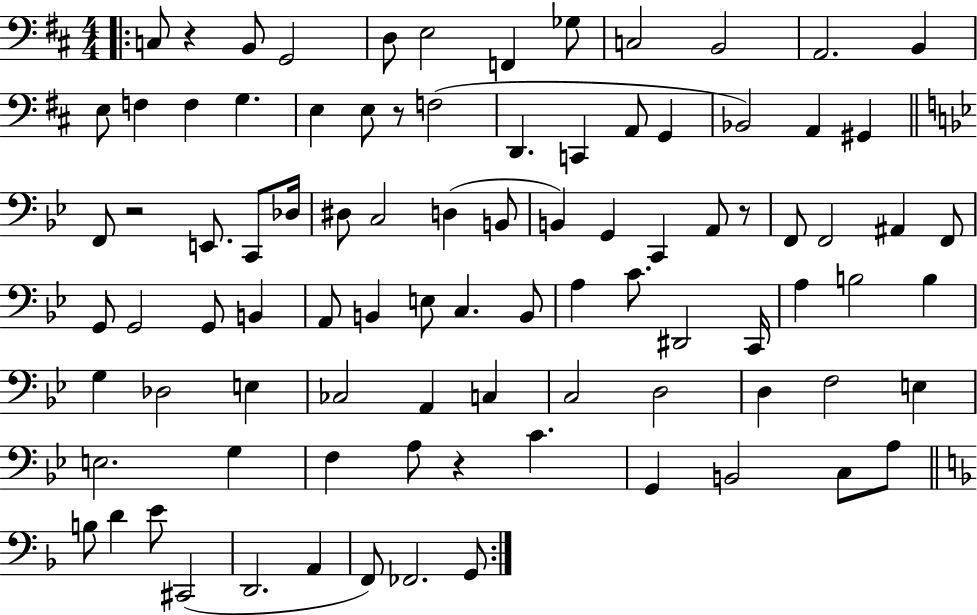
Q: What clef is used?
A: bass